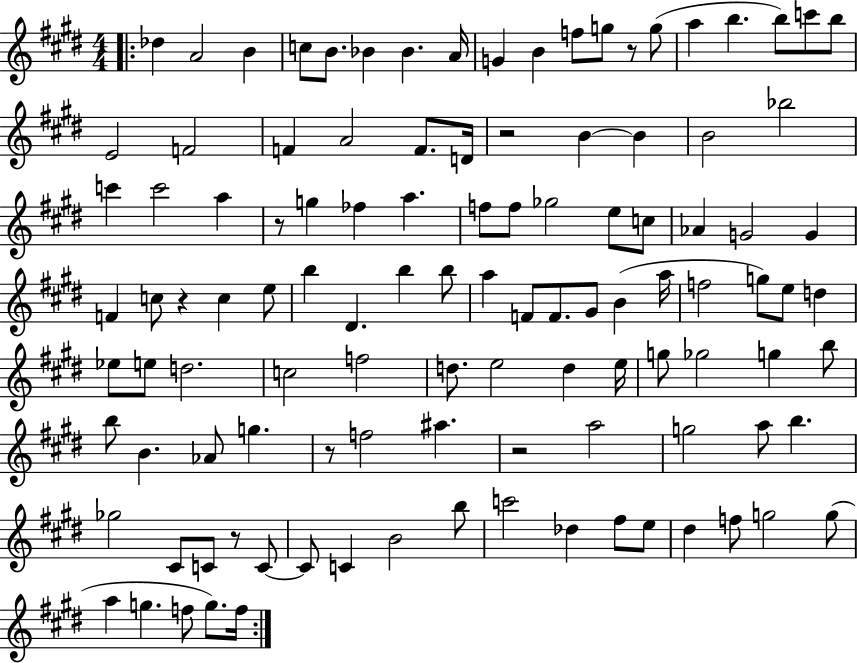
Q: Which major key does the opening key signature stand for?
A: E major